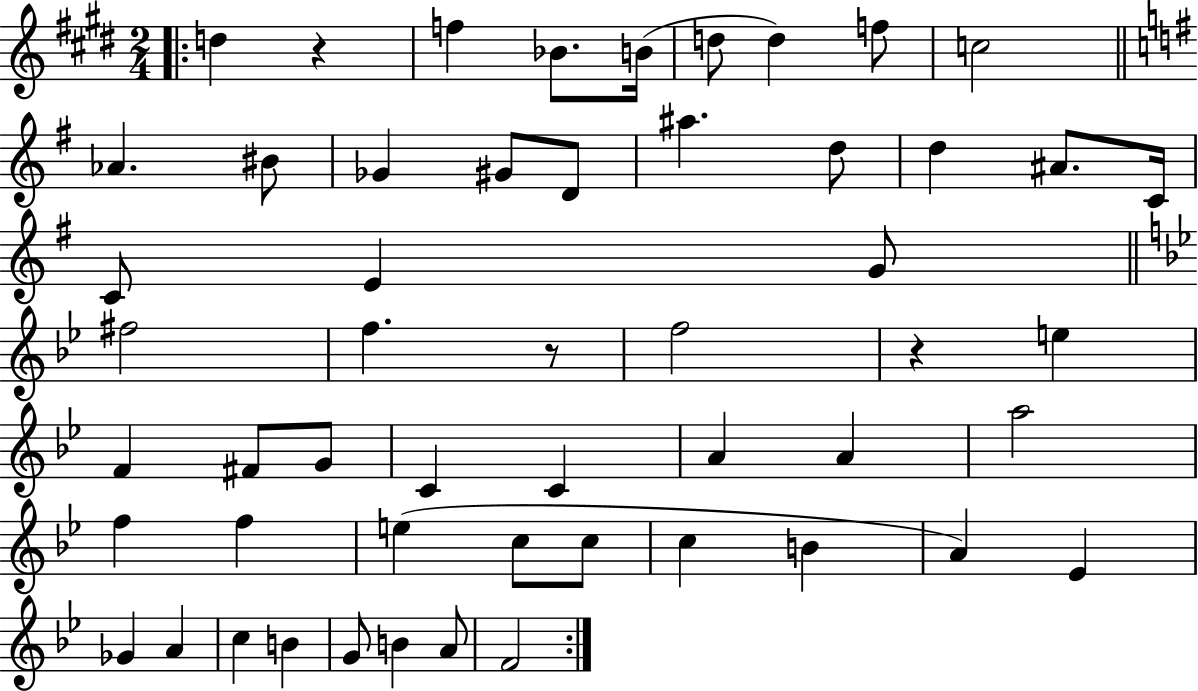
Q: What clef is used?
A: treble